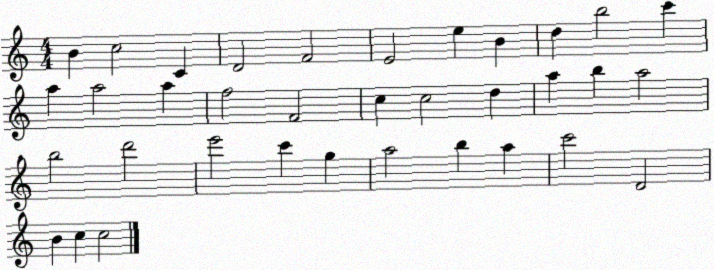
X:1
T:
M:4/4
L:1/8
K:C
B2 c4 C2 | D4 F4 | E4 e2 B2 | d2 b4 c'2 |
a2 a4 a2 | f4 F4 | c2 c4 d2 | a2 b2 a4 |
b4 d'4 | e'4 c'2 g2 | a4 b2 a2 | c'4 D4 |
B2 c2 c4 |]